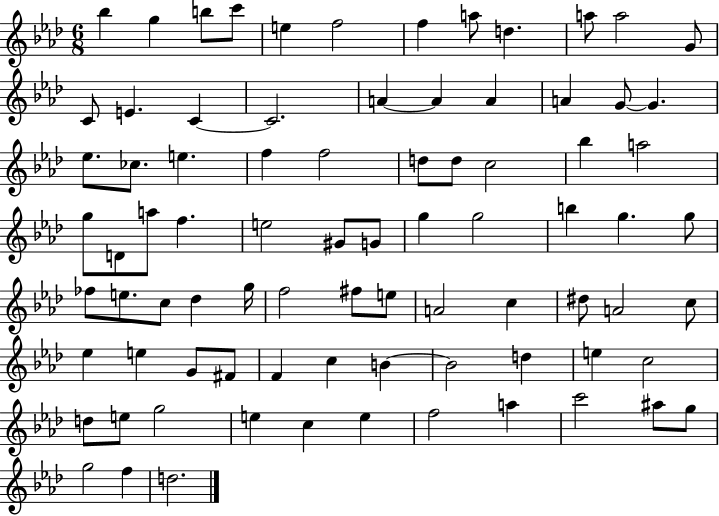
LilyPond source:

{
  \clef treble
  \numericTimeSignature
  \time 6/8
  \key aes \major
  bes''4 g''4 b''8 c'''8 | e''4 f''2 | f''4 a''8 d''4. | a''8 a''2 g'8 | \break c'8 e'4. c'4~ | c'2. | a'4~ a'4 a'4 | a'4 g'8~ g'4. | \break ees''8. ces''8. e''4. | f''4 f''2 | d''8 d''8 c''2 | bes''4 a''2 | \break g''8 d'8 a''8 f''4. | e''2 gis'8 g'8 | g''4 g''2 | b''4 g''4. g''8 | \break fes''8 e''8. c''8 des''4 g''16 | f''2 fis''8 e''8 | a'2 c''4 | dis''8 a'2 c''8 | \break ees''4 e''4 g'8 fis'8 | f'4 c''4 b'4~ | b'2 d''4 | e''4 c''2 | \break d''8 e''8 g''2 | e''4 c''4 e''4 | f''2 a''4 | c'''2 ais''8 g''8 | \break g''2 f''4 | d''2. | \bar "|."
}